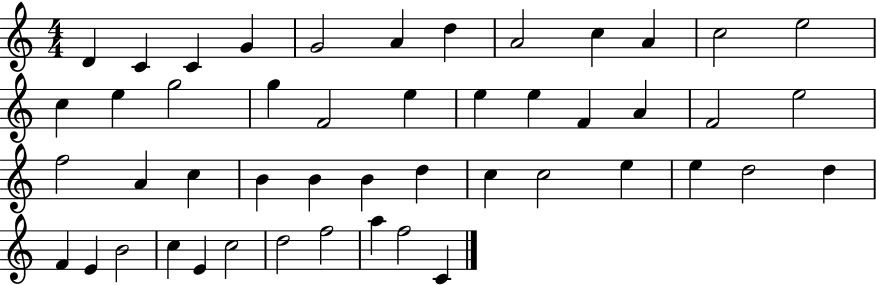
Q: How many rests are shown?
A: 0